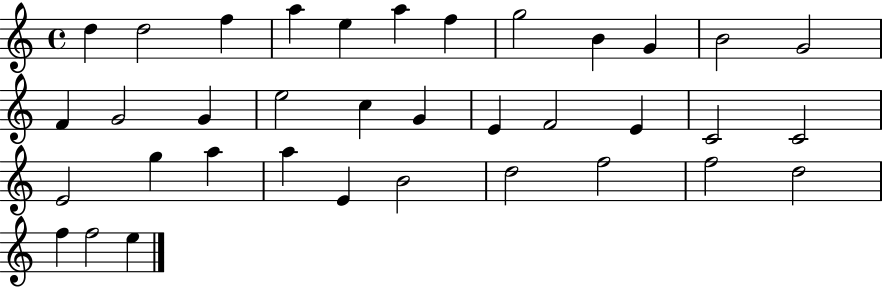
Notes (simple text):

D5/q D5/h F5/q A5/q E5/q A5/q F5/q G5/h B4/q G4/q B4/h G4/h F4/q G4/h G4/q E5/h C5/q G4/q E4/q F4/h E4/q C4/h C4/h E4/h G5/q A5/q A5/q E4/q B4/h D5/h F5/h F5/h D5/h F5/q F5/h E5/q